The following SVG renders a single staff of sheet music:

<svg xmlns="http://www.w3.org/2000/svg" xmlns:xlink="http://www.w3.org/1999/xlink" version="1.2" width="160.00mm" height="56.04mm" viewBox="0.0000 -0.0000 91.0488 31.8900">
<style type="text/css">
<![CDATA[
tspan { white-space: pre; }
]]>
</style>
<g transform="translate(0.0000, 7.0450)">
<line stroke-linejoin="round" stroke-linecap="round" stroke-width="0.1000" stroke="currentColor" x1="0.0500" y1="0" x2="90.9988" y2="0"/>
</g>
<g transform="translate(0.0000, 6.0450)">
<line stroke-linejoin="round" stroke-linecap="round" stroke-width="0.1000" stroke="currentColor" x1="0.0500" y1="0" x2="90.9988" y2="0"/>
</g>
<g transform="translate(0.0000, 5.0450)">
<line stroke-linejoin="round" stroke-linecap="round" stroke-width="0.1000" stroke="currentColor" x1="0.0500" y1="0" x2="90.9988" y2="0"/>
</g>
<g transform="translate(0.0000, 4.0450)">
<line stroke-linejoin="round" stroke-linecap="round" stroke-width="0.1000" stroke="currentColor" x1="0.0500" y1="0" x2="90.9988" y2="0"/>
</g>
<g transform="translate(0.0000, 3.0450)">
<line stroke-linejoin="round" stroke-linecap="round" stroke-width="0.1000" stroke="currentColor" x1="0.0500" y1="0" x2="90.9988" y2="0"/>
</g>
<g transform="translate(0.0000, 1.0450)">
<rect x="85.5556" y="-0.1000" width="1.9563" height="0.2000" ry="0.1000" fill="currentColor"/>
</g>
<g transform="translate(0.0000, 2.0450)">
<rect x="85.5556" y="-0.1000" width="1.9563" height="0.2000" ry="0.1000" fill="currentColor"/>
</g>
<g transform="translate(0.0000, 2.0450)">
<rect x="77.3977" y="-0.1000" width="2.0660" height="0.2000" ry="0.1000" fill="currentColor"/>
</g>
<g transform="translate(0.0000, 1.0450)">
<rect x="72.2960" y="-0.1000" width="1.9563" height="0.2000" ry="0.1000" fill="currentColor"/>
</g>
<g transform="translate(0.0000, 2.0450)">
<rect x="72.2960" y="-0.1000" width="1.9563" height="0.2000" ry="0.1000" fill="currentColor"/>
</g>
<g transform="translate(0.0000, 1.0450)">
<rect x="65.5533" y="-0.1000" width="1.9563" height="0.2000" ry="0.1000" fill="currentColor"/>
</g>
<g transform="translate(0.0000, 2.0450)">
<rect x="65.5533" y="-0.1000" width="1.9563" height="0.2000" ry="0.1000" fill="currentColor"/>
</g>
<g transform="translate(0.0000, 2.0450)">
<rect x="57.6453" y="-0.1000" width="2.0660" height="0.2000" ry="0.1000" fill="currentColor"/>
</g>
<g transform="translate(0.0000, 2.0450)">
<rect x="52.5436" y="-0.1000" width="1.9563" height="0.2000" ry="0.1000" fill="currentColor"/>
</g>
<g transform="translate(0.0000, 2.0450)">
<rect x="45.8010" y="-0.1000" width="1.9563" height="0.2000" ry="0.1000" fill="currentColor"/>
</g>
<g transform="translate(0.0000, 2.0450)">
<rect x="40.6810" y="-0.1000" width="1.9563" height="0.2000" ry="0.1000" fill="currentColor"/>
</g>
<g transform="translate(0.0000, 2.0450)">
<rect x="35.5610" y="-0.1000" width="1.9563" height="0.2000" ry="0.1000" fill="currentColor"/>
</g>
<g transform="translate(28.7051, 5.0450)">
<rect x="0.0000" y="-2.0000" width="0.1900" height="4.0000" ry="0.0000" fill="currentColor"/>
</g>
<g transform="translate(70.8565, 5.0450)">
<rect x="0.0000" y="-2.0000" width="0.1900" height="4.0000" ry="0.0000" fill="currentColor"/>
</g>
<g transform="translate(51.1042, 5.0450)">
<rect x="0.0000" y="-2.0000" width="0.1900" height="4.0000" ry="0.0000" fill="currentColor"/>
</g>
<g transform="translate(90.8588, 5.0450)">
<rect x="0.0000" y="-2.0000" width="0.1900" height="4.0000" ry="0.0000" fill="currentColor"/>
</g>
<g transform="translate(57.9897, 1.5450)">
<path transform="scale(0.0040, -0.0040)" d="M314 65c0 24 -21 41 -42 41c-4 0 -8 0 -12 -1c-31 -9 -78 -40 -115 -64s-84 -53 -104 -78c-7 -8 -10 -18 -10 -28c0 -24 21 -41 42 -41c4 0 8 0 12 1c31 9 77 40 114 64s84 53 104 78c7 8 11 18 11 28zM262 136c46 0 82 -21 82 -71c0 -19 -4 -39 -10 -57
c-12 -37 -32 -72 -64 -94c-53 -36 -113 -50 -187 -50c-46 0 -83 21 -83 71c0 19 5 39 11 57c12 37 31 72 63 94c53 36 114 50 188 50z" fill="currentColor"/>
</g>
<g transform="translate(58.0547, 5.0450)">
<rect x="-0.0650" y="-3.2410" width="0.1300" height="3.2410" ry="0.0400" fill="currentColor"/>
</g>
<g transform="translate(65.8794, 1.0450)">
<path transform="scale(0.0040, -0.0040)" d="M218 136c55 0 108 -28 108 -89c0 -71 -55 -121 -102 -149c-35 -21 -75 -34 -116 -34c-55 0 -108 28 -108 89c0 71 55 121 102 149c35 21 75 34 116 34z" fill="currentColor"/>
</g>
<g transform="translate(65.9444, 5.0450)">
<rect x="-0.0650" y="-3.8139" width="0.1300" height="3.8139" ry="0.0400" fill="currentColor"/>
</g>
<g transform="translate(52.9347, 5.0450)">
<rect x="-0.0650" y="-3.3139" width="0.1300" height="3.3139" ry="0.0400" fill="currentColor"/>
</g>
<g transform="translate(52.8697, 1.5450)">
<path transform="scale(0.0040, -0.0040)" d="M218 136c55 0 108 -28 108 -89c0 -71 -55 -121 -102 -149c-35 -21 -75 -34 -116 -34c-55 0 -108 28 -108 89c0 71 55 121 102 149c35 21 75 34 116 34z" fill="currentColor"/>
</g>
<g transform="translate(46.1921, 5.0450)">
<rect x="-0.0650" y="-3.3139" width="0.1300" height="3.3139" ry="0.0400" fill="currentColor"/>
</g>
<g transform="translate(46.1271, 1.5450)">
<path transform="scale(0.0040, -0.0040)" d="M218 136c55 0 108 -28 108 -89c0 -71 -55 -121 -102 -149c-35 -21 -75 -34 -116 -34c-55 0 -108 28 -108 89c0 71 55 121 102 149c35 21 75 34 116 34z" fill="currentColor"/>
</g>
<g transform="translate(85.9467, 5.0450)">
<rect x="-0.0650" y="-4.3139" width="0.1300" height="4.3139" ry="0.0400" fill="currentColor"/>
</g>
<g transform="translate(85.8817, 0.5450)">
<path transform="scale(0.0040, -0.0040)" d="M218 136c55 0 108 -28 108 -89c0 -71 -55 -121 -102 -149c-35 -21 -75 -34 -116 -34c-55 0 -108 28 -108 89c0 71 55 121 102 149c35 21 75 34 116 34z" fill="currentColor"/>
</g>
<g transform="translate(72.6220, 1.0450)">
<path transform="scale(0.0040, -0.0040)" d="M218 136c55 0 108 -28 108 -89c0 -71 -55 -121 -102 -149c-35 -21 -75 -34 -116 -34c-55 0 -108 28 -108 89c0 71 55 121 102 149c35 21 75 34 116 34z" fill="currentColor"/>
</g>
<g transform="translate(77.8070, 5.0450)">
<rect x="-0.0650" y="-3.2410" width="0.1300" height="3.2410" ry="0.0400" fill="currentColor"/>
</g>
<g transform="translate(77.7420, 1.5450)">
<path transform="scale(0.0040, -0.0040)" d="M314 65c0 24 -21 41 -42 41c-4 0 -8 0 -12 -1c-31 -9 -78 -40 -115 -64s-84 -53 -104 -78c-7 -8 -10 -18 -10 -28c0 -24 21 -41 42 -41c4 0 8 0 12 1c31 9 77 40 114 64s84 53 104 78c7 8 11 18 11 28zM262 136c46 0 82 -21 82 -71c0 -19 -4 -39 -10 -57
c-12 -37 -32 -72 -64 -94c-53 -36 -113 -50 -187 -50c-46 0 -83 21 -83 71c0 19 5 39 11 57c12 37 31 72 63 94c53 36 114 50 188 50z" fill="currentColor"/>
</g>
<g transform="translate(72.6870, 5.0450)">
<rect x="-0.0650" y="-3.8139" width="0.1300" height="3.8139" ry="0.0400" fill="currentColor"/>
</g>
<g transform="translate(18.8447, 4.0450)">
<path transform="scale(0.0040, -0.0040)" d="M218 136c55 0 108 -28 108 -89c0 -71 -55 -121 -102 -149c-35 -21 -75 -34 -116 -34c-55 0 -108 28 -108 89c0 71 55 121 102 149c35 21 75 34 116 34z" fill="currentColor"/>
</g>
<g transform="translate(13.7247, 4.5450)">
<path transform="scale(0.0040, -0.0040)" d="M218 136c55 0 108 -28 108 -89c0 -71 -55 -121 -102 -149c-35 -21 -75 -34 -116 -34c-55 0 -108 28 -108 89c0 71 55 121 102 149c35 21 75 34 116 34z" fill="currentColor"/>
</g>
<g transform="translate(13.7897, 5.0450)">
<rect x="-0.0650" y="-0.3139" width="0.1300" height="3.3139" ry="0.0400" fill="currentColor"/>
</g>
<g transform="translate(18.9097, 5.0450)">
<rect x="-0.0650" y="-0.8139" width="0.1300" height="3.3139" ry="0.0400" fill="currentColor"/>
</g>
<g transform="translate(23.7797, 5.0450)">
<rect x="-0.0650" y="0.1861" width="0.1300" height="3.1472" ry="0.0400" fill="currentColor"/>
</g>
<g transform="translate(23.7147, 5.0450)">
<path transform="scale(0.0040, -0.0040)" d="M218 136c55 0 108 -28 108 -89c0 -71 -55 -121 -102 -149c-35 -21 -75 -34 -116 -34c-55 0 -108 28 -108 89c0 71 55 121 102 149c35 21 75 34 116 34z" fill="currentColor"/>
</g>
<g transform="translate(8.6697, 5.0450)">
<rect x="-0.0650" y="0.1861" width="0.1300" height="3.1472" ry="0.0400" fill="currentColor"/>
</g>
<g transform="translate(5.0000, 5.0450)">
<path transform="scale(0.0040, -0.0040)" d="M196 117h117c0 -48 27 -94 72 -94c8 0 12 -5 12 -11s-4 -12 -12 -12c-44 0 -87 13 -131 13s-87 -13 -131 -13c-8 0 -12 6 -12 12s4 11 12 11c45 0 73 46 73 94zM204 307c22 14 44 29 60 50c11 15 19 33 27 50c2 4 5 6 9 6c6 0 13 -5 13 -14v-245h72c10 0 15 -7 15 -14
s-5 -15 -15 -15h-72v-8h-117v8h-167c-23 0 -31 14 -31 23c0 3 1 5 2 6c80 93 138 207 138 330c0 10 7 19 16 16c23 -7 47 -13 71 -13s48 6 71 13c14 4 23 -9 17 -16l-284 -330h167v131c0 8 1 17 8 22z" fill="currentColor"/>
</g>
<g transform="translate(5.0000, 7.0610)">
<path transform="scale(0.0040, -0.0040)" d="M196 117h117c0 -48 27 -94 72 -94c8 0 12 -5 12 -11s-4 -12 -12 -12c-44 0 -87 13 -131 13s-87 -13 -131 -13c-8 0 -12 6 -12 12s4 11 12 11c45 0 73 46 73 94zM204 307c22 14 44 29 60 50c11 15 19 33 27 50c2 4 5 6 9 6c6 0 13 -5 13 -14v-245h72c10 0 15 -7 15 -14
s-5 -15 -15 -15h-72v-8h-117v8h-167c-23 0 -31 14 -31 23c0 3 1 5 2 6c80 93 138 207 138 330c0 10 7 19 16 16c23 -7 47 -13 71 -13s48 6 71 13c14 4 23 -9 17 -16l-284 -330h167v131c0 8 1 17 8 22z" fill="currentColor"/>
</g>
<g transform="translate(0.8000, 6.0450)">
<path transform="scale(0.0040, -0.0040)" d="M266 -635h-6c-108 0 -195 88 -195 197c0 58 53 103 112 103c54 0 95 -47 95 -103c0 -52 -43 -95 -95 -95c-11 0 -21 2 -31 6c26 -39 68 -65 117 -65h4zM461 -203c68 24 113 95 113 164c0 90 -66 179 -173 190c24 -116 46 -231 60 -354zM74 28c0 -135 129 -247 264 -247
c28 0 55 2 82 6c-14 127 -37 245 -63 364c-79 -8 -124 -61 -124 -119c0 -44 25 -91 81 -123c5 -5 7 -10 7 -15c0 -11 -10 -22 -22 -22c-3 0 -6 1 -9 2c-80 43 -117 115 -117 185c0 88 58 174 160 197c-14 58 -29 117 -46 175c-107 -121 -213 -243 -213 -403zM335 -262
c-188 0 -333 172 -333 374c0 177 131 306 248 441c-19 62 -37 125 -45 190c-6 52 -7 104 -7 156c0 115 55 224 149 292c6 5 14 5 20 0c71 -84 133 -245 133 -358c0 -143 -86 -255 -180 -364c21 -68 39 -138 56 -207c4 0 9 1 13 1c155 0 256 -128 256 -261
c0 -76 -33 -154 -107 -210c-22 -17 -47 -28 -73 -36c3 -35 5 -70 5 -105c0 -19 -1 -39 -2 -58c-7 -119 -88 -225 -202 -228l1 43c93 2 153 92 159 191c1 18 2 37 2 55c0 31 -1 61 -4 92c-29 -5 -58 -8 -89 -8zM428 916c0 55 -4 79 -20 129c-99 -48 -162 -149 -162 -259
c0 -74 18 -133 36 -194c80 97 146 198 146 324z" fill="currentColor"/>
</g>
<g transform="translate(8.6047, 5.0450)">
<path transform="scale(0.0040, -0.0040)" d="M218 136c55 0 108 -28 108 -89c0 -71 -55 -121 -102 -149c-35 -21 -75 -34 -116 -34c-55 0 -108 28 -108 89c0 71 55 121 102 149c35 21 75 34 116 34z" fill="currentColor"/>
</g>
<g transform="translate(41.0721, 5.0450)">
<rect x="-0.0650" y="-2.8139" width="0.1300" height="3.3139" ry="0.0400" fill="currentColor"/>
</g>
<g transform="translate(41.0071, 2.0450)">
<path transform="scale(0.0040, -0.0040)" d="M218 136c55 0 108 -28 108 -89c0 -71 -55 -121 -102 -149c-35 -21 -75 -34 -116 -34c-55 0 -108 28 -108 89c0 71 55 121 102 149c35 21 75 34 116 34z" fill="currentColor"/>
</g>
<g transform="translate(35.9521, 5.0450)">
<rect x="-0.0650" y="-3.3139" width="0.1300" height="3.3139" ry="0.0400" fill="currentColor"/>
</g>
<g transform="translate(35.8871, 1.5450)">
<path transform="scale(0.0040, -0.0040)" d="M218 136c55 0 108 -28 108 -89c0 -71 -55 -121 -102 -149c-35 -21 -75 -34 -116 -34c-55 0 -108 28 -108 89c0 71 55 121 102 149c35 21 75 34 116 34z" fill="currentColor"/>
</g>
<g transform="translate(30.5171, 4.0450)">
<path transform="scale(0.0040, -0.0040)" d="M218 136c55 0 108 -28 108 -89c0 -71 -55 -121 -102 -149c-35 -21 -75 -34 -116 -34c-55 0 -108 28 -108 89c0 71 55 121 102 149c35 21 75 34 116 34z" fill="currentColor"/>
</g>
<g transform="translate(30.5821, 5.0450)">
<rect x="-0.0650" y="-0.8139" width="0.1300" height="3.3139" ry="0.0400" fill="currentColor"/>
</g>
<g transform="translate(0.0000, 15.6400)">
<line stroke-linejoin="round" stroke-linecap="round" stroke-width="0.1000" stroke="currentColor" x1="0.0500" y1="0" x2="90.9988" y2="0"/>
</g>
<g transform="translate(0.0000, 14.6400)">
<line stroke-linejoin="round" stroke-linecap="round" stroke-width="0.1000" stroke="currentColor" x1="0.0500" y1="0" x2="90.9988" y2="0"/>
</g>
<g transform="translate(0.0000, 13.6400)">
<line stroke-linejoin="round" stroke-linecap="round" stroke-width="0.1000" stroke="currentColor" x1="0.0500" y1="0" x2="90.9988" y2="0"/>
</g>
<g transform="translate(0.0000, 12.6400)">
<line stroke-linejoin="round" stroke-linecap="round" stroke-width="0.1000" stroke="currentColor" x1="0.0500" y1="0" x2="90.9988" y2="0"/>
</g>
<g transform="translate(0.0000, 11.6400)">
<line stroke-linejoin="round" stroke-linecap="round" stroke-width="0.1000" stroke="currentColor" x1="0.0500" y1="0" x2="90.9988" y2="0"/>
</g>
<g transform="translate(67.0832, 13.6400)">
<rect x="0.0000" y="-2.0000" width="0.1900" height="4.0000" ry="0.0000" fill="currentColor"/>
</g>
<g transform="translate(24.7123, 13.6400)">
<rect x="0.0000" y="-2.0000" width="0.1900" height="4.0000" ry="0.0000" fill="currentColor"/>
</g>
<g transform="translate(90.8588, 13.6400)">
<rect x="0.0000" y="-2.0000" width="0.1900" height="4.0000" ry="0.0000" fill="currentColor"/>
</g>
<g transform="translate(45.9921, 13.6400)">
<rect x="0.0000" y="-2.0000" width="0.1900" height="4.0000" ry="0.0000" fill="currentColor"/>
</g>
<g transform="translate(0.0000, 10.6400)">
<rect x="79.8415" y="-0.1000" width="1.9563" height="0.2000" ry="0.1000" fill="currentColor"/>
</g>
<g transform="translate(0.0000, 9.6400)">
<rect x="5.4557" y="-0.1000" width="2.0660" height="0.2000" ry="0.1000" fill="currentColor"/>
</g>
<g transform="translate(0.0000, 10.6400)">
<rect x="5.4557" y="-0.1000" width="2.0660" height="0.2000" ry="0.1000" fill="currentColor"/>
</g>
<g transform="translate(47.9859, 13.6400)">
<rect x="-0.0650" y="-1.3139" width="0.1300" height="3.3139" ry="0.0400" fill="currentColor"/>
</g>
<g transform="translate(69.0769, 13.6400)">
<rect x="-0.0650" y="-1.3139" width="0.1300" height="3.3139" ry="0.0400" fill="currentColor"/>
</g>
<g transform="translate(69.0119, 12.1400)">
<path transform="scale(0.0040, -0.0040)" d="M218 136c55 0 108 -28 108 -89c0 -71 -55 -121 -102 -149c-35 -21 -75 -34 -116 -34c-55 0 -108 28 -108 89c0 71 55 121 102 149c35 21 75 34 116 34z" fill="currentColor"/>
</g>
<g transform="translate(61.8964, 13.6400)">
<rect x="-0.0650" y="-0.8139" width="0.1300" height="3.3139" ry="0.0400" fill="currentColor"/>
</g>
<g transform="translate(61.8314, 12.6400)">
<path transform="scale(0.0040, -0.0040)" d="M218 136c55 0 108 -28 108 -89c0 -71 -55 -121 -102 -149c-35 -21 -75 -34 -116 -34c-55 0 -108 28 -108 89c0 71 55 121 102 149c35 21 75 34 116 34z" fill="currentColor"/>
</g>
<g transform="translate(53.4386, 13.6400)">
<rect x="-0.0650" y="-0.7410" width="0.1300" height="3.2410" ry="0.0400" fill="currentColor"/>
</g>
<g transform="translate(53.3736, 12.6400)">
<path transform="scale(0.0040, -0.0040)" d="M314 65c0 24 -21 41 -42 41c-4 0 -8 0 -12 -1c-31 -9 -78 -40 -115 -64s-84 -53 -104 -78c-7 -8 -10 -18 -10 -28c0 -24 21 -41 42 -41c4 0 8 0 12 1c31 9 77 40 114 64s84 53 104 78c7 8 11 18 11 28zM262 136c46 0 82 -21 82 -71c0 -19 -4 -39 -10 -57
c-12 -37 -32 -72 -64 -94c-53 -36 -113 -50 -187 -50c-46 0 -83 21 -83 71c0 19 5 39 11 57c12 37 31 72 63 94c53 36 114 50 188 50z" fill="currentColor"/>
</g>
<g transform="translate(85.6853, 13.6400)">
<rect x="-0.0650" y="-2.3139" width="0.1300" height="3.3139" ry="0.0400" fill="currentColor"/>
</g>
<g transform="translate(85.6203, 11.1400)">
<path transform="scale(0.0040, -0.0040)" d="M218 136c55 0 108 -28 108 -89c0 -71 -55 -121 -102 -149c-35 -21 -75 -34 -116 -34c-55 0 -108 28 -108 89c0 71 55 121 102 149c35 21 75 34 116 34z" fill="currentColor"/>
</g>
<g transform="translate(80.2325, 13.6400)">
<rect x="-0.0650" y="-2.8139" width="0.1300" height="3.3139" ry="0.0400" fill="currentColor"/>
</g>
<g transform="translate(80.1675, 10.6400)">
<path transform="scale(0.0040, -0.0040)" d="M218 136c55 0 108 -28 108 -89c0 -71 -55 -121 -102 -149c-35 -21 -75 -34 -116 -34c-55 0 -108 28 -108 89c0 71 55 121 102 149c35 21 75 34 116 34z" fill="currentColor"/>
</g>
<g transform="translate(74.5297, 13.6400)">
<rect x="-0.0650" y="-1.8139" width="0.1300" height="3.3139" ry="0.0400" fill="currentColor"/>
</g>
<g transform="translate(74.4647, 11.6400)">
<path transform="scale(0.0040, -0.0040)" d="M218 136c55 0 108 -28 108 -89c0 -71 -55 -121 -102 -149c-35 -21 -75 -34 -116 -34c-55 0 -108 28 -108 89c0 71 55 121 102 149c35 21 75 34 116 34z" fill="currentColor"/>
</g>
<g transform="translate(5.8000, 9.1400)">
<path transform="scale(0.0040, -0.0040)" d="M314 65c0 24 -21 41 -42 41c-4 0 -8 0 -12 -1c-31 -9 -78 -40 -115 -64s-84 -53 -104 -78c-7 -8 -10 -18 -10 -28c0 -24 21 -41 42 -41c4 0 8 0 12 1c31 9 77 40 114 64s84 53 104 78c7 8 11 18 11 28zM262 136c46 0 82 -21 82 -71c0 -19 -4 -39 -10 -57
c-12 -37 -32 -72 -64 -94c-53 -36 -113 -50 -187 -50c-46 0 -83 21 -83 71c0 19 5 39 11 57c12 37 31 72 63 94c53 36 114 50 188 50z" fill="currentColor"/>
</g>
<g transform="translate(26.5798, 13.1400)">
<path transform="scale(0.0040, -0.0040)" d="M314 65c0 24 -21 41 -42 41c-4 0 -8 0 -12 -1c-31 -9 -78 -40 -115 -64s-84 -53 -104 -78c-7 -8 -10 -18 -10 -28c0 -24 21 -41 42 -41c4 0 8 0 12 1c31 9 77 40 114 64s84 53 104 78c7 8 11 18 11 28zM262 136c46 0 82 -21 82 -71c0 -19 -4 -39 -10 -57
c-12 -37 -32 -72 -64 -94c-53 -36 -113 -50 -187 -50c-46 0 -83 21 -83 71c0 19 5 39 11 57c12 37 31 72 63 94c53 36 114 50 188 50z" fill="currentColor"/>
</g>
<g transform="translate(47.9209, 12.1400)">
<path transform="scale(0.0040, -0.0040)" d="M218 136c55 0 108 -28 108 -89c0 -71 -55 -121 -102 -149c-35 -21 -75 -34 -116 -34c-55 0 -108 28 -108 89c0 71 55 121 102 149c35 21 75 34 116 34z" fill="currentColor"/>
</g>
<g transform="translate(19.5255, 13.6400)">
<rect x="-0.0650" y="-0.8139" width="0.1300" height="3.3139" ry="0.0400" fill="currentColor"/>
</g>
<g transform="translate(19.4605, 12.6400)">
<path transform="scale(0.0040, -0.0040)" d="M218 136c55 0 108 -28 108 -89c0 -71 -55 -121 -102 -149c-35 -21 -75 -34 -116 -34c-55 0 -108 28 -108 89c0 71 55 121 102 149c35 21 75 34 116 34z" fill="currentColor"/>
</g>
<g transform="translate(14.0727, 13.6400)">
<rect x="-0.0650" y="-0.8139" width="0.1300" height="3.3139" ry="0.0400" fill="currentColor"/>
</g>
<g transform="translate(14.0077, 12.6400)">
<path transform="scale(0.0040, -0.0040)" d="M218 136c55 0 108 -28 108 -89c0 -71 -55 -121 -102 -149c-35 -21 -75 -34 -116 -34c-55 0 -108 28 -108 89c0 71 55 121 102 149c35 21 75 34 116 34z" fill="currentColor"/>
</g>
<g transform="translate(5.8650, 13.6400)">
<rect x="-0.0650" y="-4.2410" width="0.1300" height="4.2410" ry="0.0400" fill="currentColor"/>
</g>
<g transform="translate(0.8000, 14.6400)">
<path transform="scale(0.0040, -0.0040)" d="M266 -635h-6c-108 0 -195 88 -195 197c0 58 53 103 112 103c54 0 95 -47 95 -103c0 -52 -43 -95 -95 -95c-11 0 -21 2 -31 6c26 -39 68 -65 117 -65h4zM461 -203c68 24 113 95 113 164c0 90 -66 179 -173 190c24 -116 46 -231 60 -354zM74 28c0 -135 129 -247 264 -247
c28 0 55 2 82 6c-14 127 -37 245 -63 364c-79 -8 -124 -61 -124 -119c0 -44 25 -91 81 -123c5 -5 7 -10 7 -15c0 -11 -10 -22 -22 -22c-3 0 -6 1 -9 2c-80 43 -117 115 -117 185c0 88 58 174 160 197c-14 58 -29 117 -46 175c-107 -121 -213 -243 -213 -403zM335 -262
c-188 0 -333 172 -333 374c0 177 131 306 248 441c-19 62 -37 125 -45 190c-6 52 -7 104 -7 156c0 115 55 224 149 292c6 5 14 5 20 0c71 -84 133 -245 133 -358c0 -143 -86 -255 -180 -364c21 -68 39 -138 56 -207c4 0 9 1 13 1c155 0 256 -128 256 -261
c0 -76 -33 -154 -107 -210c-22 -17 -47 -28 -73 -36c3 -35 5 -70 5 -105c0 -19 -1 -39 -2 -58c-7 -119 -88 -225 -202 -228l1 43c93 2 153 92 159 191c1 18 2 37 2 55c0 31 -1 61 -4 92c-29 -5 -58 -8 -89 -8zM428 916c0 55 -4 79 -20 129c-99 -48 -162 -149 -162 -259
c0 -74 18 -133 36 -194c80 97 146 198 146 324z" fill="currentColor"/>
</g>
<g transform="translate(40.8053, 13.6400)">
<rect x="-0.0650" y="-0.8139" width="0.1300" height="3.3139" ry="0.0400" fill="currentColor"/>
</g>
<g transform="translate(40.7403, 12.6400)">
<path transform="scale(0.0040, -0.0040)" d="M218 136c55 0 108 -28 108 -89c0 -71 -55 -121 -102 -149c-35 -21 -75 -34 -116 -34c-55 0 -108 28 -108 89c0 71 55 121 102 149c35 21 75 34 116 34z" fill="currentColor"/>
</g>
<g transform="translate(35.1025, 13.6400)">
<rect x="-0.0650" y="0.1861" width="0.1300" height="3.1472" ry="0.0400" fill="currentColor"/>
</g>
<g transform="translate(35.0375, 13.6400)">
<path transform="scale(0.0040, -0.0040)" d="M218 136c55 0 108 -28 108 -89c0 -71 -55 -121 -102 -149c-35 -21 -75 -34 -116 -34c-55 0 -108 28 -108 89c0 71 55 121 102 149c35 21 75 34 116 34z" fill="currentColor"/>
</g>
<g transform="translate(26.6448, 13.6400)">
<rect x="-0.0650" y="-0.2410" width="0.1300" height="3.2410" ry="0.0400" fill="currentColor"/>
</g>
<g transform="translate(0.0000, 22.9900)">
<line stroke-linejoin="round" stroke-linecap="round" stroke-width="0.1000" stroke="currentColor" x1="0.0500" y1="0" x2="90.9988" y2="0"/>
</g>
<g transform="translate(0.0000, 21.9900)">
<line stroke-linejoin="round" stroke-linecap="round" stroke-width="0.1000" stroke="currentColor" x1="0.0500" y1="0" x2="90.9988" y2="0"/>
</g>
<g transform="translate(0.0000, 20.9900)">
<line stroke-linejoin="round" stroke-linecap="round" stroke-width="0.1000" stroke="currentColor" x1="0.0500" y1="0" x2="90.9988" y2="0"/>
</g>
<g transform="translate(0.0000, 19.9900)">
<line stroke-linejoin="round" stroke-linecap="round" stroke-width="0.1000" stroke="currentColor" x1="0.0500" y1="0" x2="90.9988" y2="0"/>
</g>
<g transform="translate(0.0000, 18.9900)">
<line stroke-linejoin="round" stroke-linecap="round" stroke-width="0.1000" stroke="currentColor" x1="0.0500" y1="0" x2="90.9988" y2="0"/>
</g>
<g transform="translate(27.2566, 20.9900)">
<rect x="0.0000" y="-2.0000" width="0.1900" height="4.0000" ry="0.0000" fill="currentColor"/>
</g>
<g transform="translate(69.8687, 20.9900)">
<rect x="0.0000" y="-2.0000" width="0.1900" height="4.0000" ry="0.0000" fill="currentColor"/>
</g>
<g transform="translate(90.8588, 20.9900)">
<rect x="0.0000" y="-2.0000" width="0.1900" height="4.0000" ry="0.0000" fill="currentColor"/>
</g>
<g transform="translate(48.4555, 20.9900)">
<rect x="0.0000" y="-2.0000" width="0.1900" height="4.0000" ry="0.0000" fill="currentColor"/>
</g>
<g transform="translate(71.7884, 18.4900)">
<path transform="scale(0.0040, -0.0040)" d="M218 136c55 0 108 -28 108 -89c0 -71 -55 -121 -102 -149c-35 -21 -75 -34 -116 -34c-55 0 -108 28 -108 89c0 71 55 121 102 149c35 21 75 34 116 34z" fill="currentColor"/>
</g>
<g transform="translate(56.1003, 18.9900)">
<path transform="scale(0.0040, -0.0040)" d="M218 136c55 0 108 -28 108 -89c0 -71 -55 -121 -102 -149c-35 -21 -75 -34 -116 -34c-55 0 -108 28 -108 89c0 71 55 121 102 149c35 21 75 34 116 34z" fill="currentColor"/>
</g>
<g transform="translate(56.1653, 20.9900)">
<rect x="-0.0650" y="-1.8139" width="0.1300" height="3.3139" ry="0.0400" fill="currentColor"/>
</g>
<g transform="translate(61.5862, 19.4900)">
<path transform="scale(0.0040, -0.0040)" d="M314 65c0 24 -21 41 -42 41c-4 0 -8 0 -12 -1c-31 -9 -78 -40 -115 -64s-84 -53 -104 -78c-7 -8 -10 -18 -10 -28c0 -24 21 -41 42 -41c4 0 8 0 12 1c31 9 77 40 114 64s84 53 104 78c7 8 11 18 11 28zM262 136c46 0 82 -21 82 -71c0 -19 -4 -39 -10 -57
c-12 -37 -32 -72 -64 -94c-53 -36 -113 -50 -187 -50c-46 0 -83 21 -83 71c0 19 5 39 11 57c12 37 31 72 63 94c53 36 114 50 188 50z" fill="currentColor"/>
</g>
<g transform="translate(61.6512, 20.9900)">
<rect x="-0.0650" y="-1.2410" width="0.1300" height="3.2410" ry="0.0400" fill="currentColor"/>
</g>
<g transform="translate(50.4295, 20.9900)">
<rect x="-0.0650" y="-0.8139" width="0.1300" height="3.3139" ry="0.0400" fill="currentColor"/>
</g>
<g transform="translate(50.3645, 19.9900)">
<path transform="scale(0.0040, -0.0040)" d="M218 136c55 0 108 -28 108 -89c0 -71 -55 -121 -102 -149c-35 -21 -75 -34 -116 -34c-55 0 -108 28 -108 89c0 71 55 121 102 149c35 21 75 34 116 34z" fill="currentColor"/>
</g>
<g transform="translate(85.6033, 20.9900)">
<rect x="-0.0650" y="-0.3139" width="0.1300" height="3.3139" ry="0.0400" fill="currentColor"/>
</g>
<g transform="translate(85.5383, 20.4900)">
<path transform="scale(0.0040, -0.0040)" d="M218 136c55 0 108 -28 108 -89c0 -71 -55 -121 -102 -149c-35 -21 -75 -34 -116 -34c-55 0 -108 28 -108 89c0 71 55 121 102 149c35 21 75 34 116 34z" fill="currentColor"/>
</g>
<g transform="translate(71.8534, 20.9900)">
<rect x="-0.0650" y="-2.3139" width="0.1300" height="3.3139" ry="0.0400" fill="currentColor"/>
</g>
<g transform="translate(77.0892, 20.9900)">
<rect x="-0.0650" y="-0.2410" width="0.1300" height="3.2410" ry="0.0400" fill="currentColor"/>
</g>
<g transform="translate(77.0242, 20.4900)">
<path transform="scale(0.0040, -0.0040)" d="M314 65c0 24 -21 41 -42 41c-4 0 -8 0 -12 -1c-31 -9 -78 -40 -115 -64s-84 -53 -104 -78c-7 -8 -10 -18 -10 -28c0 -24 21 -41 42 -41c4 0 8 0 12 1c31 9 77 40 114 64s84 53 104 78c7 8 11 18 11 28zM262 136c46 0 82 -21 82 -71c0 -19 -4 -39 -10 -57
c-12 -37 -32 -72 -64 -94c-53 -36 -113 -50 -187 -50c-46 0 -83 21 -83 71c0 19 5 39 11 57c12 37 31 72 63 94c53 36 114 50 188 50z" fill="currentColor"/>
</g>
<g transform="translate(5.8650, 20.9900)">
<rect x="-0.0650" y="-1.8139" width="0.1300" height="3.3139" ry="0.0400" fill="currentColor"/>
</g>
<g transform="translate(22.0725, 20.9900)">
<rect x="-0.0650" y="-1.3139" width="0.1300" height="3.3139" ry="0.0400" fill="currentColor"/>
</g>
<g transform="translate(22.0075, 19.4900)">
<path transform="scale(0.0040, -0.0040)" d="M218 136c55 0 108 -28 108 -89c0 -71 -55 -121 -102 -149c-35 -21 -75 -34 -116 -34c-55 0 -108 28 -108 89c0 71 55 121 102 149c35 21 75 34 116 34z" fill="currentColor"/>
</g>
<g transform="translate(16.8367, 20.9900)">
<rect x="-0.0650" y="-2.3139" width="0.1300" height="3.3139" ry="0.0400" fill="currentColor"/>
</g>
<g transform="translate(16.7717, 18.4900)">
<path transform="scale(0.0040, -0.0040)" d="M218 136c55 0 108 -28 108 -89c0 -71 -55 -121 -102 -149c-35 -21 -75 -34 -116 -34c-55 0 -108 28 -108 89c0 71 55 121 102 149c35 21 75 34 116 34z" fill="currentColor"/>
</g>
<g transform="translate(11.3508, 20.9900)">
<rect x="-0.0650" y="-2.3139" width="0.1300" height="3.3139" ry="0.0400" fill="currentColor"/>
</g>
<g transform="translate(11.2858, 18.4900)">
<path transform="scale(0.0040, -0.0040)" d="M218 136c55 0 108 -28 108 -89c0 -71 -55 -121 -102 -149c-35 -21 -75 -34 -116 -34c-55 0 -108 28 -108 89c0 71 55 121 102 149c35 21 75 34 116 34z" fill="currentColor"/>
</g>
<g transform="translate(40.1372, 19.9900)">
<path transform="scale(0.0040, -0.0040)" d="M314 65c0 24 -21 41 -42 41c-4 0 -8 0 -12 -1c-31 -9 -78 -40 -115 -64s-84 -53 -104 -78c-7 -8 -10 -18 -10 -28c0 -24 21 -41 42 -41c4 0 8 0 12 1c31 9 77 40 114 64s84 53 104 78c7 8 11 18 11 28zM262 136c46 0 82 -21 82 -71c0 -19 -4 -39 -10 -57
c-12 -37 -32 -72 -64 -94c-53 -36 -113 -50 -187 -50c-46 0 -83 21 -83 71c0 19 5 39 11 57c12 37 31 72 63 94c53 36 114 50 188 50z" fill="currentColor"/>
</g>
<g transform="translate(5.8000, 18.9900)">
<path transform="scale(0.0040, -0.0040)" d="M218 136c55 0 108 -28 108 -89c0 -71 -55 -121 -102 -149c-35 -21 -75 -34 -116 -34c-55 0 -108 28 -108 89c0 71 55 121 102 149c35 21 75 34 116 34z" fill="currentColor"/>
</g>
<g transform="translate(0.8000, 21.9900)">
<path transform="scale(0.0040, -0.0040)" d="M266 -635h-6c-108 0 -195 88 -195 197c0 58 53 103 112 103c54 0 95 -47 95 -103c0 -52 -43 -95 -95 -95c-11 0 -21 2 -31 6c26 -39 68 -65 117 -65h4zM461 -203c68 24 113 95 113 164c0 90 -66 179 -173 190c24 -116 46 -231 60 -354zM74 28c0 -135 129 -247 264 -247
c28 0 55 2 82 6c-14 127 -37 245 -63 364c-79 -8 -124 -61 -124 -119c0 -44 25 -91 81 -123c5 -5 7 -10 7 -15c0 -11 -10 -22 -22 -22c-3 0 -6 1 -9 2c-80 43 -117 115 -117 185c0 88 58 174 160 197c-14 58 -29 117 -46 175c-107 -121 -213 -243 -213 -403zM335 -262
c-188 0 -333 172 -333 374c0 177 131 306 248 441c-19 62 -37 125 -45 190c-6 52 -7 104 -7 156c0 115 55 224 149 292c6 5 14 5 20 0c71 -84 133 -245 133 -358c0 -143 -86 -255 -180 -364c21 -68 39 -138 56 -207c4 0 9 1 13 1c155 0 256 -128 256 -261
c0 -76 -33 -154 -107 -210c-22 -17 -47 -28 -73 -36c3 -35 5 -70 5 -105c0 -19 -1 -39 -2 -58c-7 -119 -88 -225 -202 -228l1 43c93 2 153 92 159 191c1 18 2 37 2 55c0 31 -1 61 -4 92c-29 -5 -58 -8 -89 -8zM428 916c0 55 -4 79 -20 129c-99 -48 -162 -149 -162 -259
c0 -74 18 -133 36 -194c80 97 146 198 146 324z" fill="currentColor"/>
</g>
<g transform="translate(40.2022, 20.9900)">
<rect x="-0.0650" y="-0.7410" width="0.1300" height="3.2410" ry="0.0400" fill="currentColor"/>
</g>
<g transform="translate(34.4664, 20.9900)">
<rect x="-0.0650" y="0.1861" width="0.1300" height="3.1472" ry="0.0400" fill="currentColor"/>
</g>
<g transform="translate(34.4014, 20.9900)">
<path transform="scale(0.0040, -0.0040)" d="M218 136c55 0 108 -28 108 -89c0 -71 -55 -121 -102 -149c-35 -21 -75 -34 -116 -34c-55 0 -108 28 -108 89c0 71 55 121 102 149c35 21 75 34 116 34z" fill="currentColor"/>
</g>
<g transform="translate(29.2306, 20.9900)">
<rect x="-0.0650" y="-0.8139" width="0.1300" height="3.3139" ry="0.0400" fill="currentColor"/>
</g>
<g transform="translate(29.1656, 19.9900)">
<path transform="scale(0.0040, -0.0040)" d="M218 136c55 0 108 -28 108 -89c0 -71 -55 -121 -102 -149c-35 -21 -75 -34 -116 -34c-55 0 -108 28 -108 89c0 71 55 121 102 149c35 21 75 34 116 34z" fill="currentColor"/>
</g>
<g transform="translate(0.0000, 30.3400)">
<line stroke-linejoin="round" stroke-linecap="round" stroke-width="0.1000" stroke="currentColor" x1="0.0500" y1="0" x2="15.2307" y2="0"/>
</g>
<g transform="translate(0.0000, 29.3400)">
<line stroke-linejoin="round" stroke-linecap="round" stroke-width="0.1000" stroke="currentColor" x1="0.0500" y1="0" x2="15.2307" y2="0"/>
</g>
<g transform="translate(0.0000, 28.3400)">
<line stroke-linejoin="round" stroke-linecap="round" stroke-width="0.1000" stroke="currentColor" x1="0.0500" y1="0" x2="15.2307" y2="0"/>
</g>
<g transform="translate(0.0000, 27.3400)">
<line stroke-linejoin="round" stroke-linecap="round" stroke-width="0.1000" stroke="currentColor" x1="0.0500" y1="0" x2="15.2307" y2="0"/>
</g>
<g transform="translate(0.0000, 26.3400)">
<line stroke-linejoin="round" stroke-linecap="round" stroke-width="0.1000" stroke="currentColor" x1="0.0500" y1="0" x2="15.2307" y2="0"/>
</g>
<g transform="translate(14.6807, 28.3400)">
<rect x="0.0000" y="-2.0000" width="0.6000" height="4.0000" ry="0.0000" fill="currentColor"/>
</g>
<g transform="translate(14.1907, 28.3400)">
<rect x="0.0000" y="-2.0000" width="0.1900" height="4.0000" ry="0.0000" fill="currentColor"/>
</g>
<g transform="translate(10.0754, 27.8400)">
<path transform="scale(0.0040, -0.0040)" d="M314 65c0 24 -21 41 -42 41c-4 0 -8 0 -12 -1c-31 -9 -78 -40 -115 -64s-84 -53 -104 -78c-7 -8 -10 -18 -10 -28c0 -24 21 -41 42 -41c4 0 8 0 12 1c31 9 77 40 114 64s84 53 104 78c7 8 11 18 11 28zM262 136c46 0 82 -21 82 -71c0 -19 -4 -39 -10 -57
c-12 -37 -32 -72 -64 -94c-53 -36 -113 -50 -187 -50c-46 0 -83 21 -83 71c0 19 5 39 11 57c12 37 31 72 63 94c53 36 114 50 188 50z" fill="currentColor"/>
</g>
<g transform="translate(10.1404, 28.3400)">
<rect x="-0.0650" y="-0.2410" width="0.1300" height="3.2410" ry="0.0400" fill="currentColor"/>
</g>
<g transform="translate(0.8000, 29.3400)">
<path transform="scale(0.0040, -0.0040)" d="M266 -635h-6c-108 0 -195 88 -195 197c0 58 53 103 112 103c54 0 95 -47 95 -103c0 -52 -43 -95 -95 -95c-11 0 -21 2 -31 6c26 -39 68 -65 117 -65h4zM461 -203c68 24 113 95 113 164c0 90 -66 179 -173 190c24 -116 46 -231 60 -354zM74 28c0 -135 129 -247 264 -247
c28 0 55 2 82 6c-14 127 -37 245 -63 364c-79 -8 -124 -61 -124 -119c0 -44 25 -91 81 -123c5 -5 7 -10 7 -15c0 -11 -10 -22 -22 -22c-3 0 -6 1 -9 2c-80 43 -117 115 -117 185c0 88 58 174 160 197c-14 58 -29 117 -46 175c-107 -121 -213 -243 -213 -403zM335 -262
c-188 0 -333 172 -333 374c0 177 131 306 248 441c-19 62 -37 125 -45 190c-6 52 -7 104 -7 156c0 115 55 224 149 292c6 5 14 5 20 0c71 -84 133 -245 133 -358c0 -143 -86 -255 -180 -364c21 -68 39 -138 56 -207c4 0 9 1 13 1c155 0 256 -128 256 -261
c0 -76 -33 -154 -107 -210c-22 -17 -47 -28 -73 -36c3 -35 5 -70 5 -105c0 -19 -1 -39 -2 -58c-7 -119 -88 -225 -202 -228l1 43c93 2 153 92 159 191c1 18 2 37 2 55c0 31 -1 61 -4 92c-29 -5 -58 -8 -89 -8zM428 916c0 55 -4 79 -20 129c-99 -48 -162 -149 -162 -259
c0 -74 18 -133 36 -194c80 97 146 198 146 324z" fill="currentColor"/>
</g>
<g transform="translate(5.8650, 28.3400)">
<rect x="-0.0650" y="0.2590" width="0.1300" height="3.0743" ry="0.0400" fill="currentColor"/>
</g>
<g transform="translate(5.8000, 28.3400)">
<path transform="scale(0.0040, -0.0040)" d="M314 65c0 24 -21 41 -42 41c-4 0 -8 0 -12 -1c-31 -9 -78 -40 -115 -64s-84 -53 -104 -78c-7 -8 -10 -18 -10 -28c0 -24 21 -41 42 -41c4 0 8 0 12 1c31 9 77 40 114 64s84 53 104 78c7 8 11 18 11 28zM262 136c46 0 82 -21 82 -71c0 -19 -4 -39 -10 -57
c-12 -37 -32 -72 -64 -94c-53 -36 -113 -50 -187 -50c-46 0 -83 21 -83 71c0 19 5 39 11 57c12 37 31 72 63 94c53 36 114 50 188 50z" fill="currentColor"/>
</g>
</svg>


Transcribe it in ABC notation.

X:1
T:
M:4/4
L:1/8
K:C
B2 c2 d2 B2 | d2 b2 a2 b2 | b2 b4 c'2 | c'2 b4 d'2 |
d'4 d2 d2 | c4 B2 d2 | e2 d4 d2 | e2 f2 a2 g2 |
f2 g2 g2 e2 | d2 B2 d4 | d2 f2 e4 | g2 c4 c2 |
B4 c4 |]